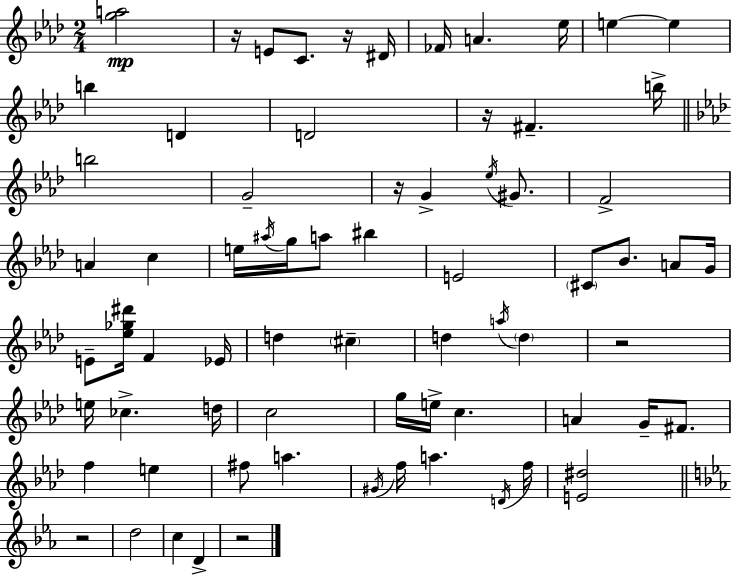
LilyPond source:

{
  \clef treble
  \numericTimeSignature
  \time 2/4
  \key aes \major
  <g'' a''>2\mp | r16 e'8 c'8. r16 dis'16 | fes'16 a'4. ees''16 | e''4~ e''4 | \break b''4 d'4 | d'2 | r16 fis'4.-- b''16-> | \bar "||" \break \key f \minor b''2 | g'2-- | r16 g'4-> \acciaccatura { ees''16 } gis'8. | f'2-> | \break a'4 c''4 | e''16 \acciaccatura { ais''16 } g''16 a''8 bis''4 | e'2 | \parenthesize cis'8 bes'8. a'8 g'16 | \break e'8-- <ees'' ges'' dis'''>16 f'4 ees'16 | d''4 \parenthesize cis''4-- | d''4 \acciaccatura { a''16 } \parenthesize d''4 | r2 | \break e''16 ces''4.-> d''16 | c''2 | g''16 e''16-> c''4. | a'4 g'16-- fis'8. | \break f''4 e''4 | fis''8 a''4. | \acciaccatura { gis'16 } f''16 a''4. \acciaccatura { d'16 } f''16 | <e' dis''>2 | \break \bar "||" \break \key ees \major r2 | d''2 | c''4 d'4-> | r2 | \break \bar "|."
}